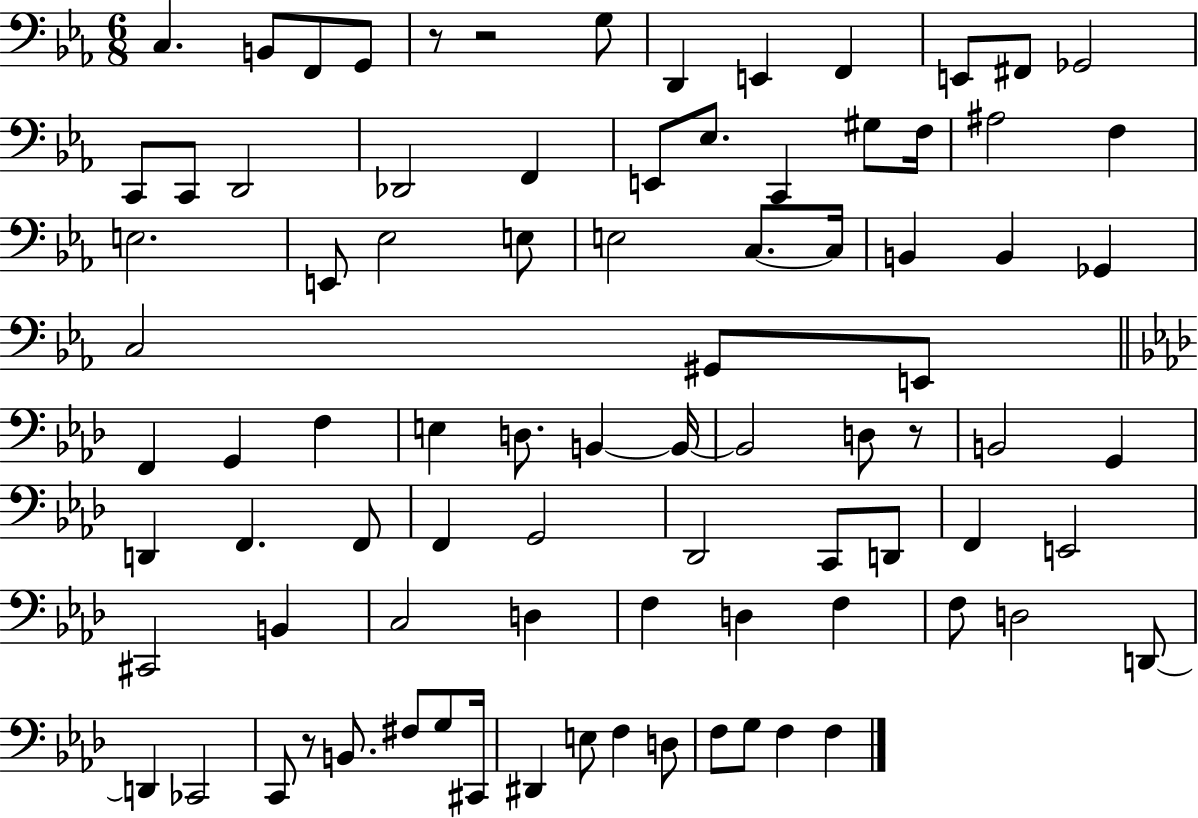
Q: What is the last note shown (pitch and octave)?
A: F3